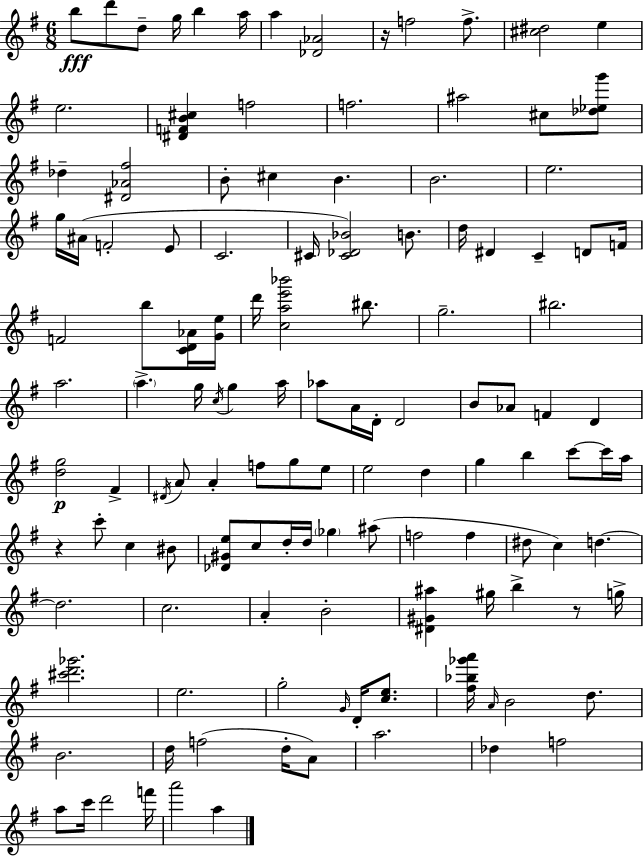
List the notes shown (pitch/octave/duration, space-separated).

B5/e D6/e D5/e G5/s B5/q A5/s A5/q [Db4,Ab4]/h R/s F5/h F5/e. [C#5,D#5]/h E5/q E5/h. [D#4,F4,B4,C#5]/q F5/h F5/h. A#5/h C#5/e [Db5,Eb5,G6]/e Db5/q [D#4,Ab4,F#5]/h B4/e C#5/q B4/q. B4/h. E5/h. G5/s A#4/s F4/h E4/e C4/h. C#4/s [C#4,Db4,Bb4]/h B4/e. D5/s D#4/q C4/q D4/e F4/s F4/h B5/e [C4,D4,Ab4]/s [G4,E5]/s D6/s [C5,A5,E6,Bb6]/h B#5/e. G5/h. B#5/h. A5/h. A5/q. G5/s {C5/s} G5/q A5/s Ab5/e A4/s D4/s D4/h B4/e Ab4/e F4/q D4/q [D5,G5]/h F#4/q {D#4/s} A4/e A4/q F5/e G5/e E5/e E5/h D5/q G5/q B5/q C6/e C6/s A5/s R/q C6/e C5/q B#4/e [Db4,G#4,E5]/e C5/e D5/s D5/s Gb5/q A#5/e F5/h F5/q D#5/e C5/q D5/q. D5/h. C5/h. A4/q B4/h [D#4,G#4,A#5]/q G#5/s B5/q R/e G5/s [C#6,D6,Gb6]/h. E5/h. G5/h {G4/s} D4/s [C5,E5]/e. [F#5,Bb5,Gb6,A6]/s {A4/s} B4/h D5/e. B4/h. D5/s F5/h D5/s A4/e A5/h. Db5/q F5/h A5/e C6/s D6/h F6/s A6/h A5/q